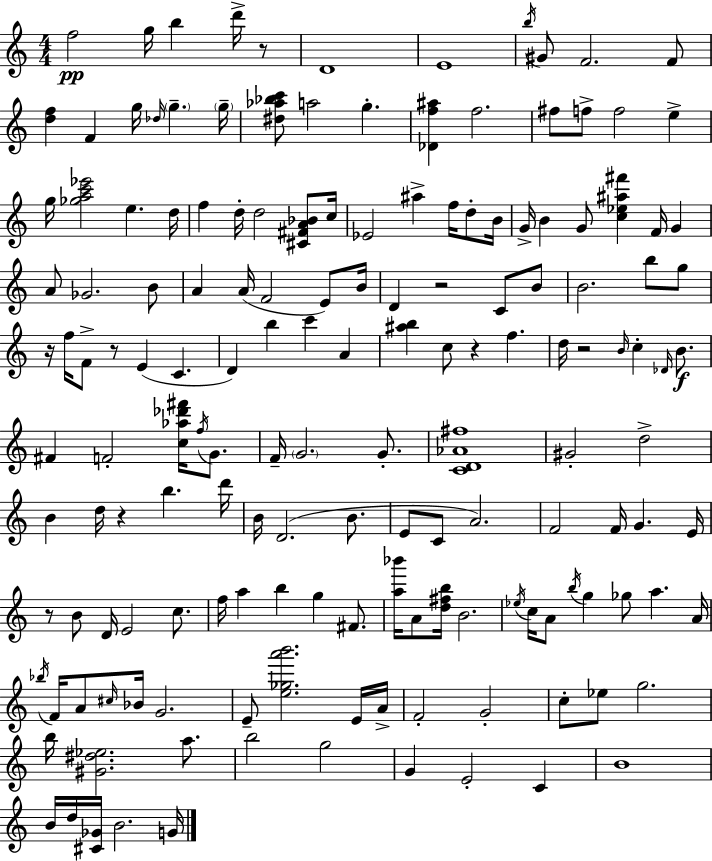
{
  \clef treble
  \numericTimeSignature
  \time 4/4
  \key a \minor
  f''2\pp g''16 b''4 d'''16-> r8 | d'1 | e'1 | \acciaccatura { b''16 } gis'8 f'2. f'8 | \break <d'' f''>4 f'4 g''16 \grace { des''16 } \parenthesize g''4.-- \parenthesize g''16-- | <dis'' aes'' bes'' c'''>8 a''2 g''4.-. | <des' f'' ais''>4 f''2. | fis''8 f''8-> f''2 e''4-> | \break g''16 <ges'' a'' c''' ees'''>2 e''4. d''16 | f''4 d''16-. d''2 <cis' fis' a' bes'>8 c''16 | ees'2 ais''4-> f''16 d''8-. b'16 | g'16-> b'4 g'8 <c'' ees'' ais'' fis'''>4 f'16 g'4 | \break a'8 ges'2. b'8 | a'4 a'16( f'2 e'8) b'16 | d'4 r2 c'8 b'8 | b'2. b''8 g''8 | \break r16 f''16 f'8-> r8 e'4( c'4. | d'4) b''4 c'''4 a'4 | <ais'' b''>4 c''8 r4 f''4. | d''16 r2 \grace { b'16 } c''4-. \grace { des'16 }\f b'8. | \break fis'4 f'2-. <c'' aes'' des''' fis'''>16 \acciaccatura { f''16 } g'8. | f'16-- \parenthesize g'2. g'8.-. | <c' d' aes' fis''>1 | gis'2-. d''2-> | \break b'4 d''16 r4 b''4. d'''16 | b'16 d'2.( b'8. | e'8 c'8 a'2.) | f'2 f'16 g'4. e'16 | \break r8 b'8 d'16 e'2 c''8. | f''16 a''4 b''4 g''4 fis'8. | <a'' bes'''>16 a'8 <d'' fis'' b''>16 b'2. | \acciaccatura { ees''16 } c''16 a'8 \acciaccatura { b''16 } g''4 ges''8 a''4. a'16 | \break \acciaccatura { bes''16 } f'16 a'8 \grace { cis''16 } bes'16 g'2. | e'8-- <e'' ges'' a''' b'''>2. e'16 a'16-> | f'2-. g'2-. | c''8-. ees''8 g''2. | \break b''16 <gis' dis'' ees''>2. a''8. | b''2 g''2 | g'4 e'2-. c'4 | b'1 | \break b'16 d''16 <cis' ges'>16 b'2. g'16 | \bar "|."
}